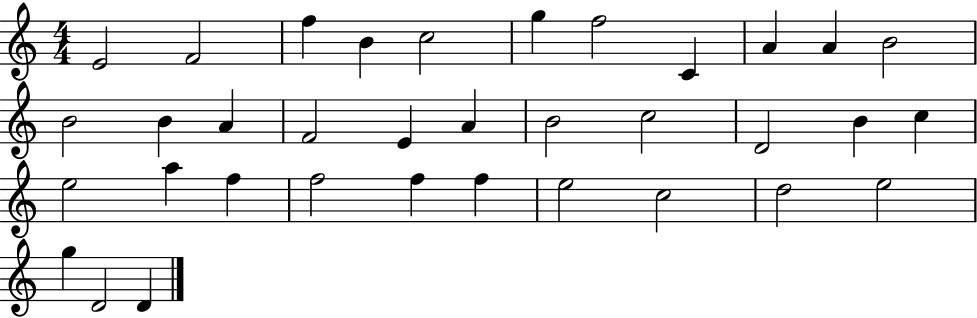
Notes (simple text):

E4/h F4/h F5/q B4/q C5/h G5/q F5/h C4/q A4/q A4/q B4/h B4/h B4/q A4/q F4/h E4/q A4/q B4/h C5/h D4/h B4/q C5/q E5/h A5/q F5/q F5/h F5/q F5/q E5/h C5/h D5/h E5/h G5/q D4/h D4/q